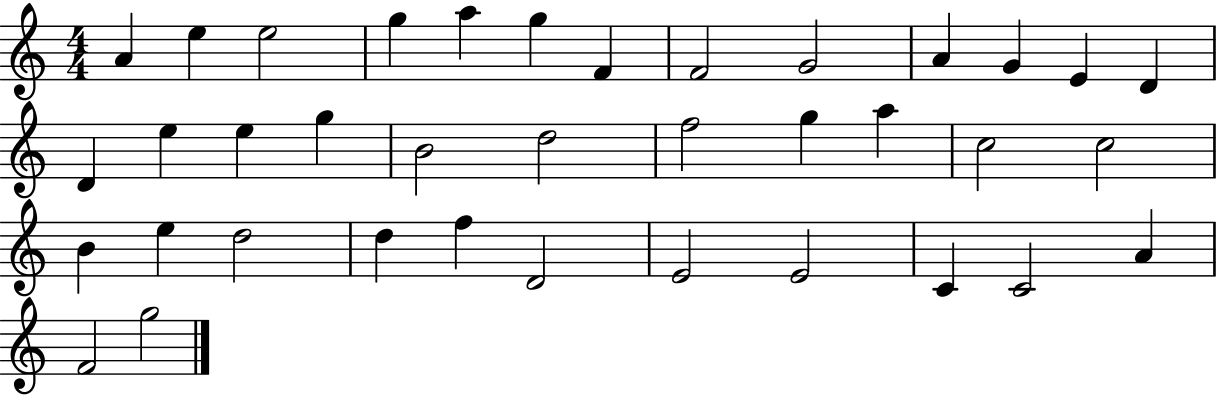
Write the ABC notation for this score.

X:1
T:
M:4/4
L:1/8
K:C
A2 e2 e4 | g2 a2 g2 F2 | F4 G4 | A2 G2 E2 D2 |
D2 e2 e2 g2 | B4 d4 | f4 g2 a2 | c4 c4 |
B2 e2 d4 | d2 f2 D4 | E4 E4 | C2 C4 A2 |
F4 g4 |]